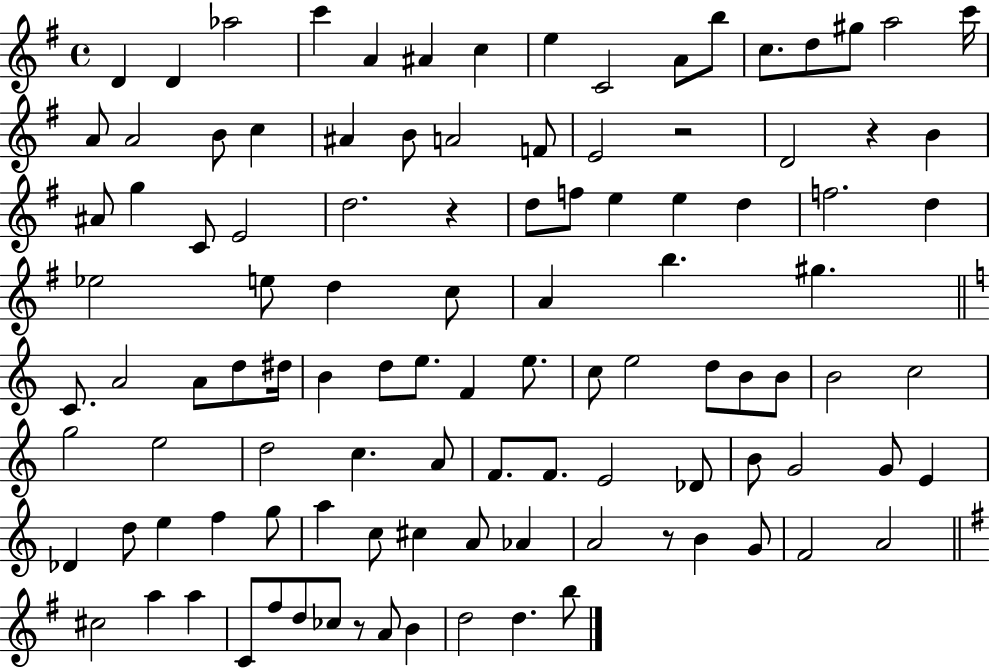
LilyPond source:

{
  \clef treble
  \time 4/4
  \defaultTimeSignature
  \key g \major
  d'4 d'4 aes''2 | c'''4 a'4 ais'4 c''4 | e''4 c'2 a'8 b''8 | c''8. d''8 gis''8 a''2 c'''16 | \break a'8 a'2 b'8 c''4 | ais'4 b'8 a'2 f'8 | e'2 r2 | d'2 r4 b'4 | \break ais'8 g''4 c'8 e'2 | d''2. r4 | d''8 f''8 e''4 e''4 d''4 | f''2. d''4 | \break ees''2 e''8 d''4 c''8 | a'4 b''4. gis''4. | \bar "||" \break \key c \major c'8. a'2 a'8 d''8 dis''16 | b'4 d''8 e''8. f'4 e''8. | c''8 e''2 d''8 b'8 b'8 | b'2 c''2 | \break g''2 e''2 | d''2 c''4. a'8 | f'8. f'8. e'2 des'8 | b'8 g'2 g'8 e'4 | \break des'4 d''8 e''4 f''4 g''8 | a''4 c''8 cis''4 a'8 aes'4 | a'2 r8 b'4 g'8 | f'2 a'2 | \break \bar "||" \break \key g \major cis''2 a''4 a''4 | c'8 fis''8 d''8 ces''8 r8 a'8 b'4 | d''2 d''4. b''8 | \bar "|."
}